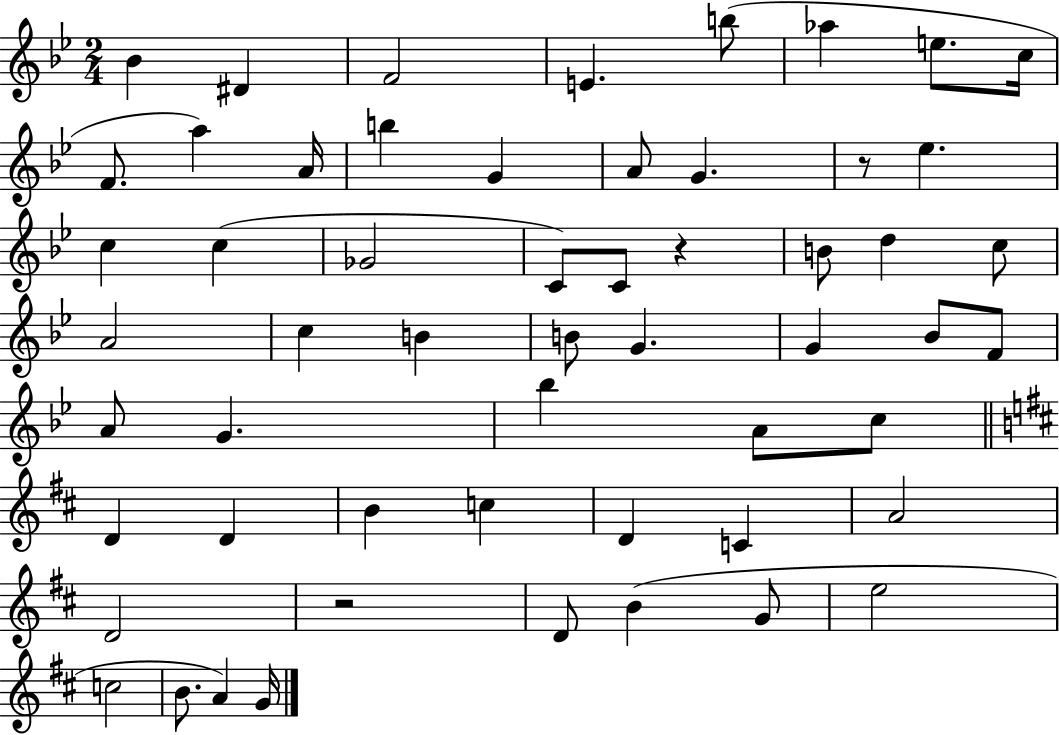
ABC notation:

X:1
T:
M:2/4
L:1/8
K:Bb
B2 ^D2 | F4 | =E3 (=b | _a2 =e3/2 c/2 |
F3/2 a2) A/2 | =b2 G2 | A G3 | z e3 |
c2 (c2 | _G4 | C) C z2 | =B d2 c |
A4 | c2 =B2 | =B G3 | G2 B F |
A G3 | b2 A c ||
K:D
D2 D2 | B2 =c2 | D2 =C2 | A4 |
D4 | z4 | D (B2 G | e4 |
=c4 | B3/2 A2) G/2 |]